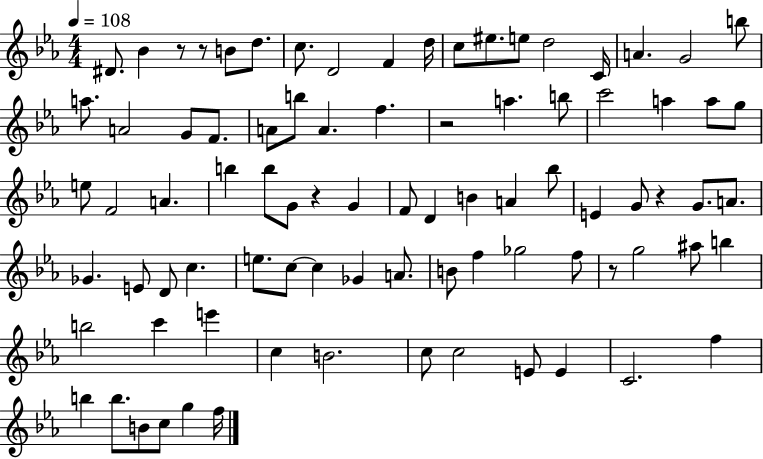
X:1
T:
M:4/4
L:1/8
Q:1/4=108
K:Eb
^D3/2 B2 z z =B =d3/2 | c3/2 D4 F2 d/2 | c ^e3/2 =e d4 C/2 | =A3 G4 =b |
=a3/2 =A4 G F3/2 | =A =b =A3 f3 | z4 =a3 =b | c'4 =a2 =a g |
=e F4 =A3 | =b2 =b G z2 G2 | F D2 =B2 =A2 _b | =E2 G z2 G3/2 =A3/2 |
_G3 =E D c3 | =e3/2 c- c2 _G2 =A3/2 | =B f2 _g4 f | z g4 ^a =b2 |
=b4 c'2 =e'2 | c2 =B6 | c c4 =E =E2 | C6 f2 |
=b2 =b3/2 =B c g2 f/2 |]